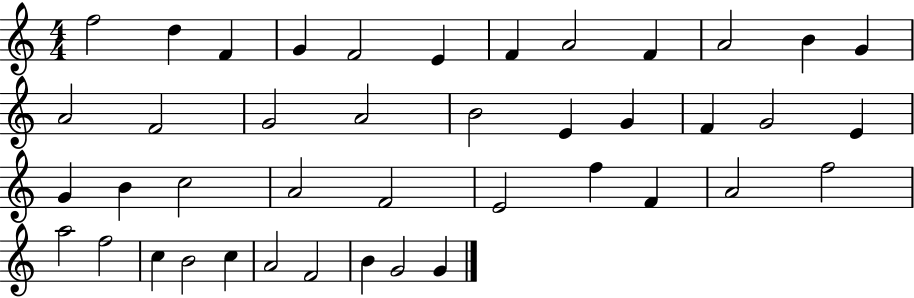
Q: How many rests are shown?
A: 0